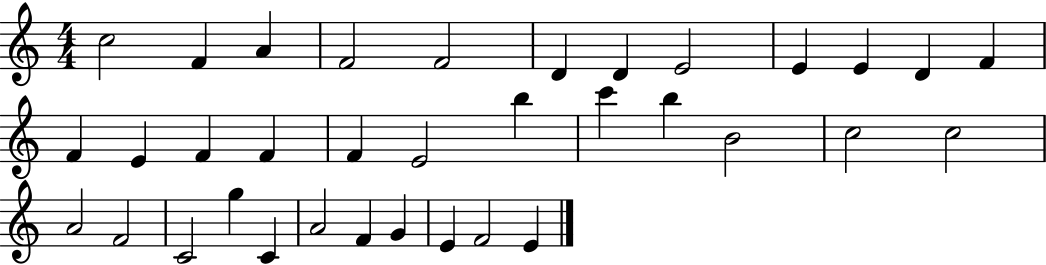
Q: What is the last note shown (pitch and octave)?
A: E4